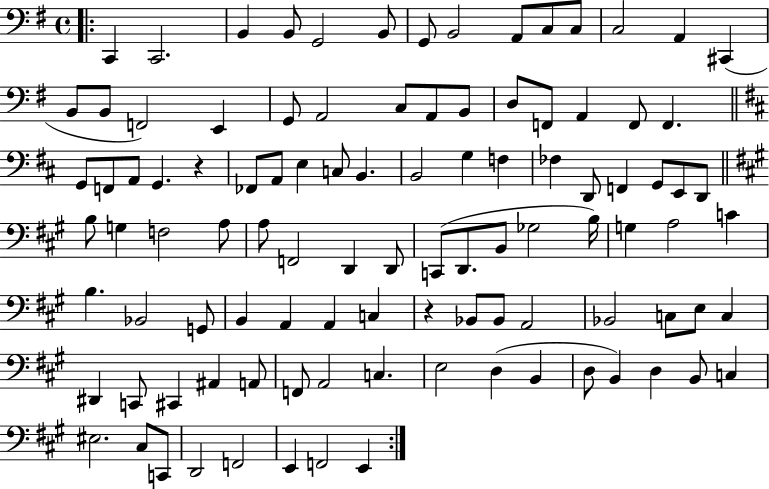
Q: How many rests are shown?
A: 2